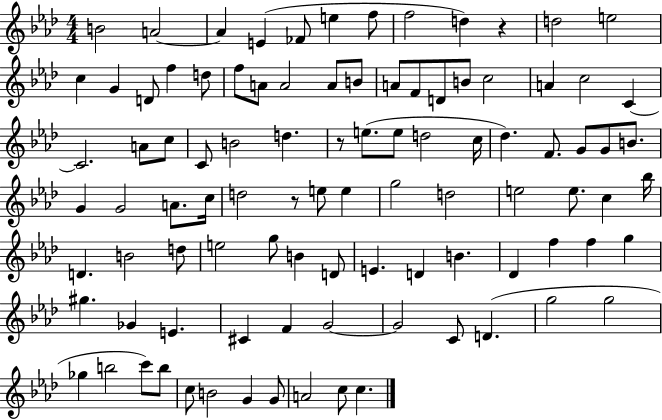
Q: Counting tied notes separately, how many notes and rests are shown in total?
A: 96